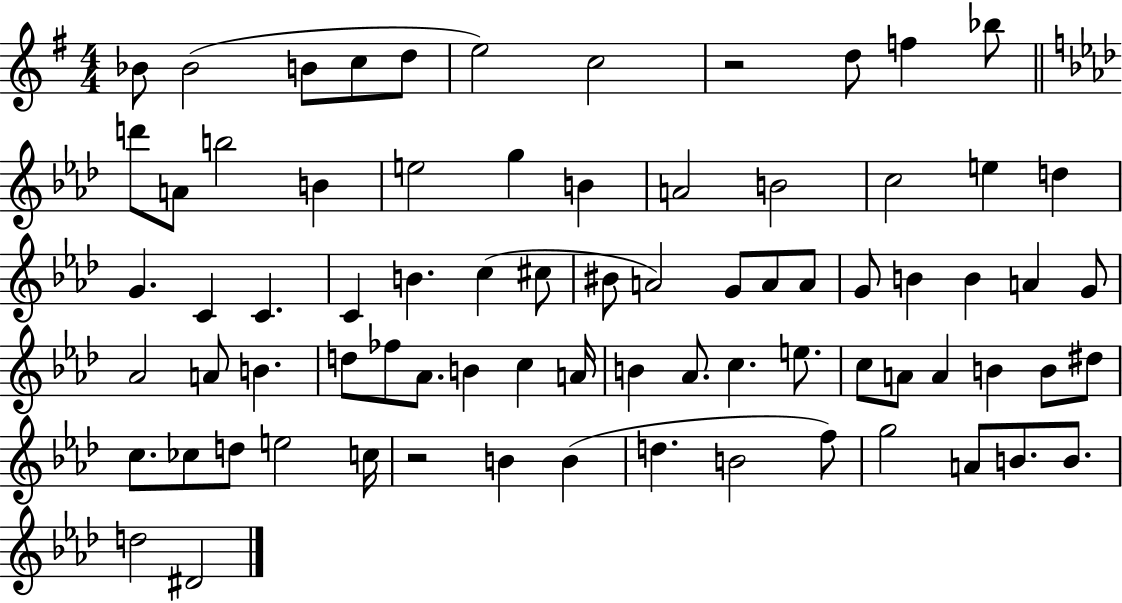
{
  \clef treble
  \numericTimeSignature
  \time 4/4
  \key g \major
  bes'8 bes'2( b'8 c''8 d''8 | e''2) c''2 | r2 d''8 f''4 bes''8 | \bar "||" \break \key aes \major d'''8 a'8 b''2 b'4 | e''2 g''4 b'4 | a'2 b'2 | c''2 e''4 d''4 | \break g'4. c'4 c'4. | c'4 b'4. c''4( cis''8 | bis'8 a'2) g'8 a'8 a'8 | g'8 b'4 b'4 a'4 g'8 | \break aes'2 a'8 b'4. | d''8 fes''8 aes'8. b'4 c''4 a'16 | b'4 aes'8. c''4. e''8. | c''8 a'8 a'4 b'4 b'8 dis''8 | \break c''8. ces''8 d''8 e''2 c''16 | r2 b'4 b'4( | d''4. b'2 f''8) | g''2 a'8 b'8. b'8. | \break d''2 dis'2 | \bar "|."
}